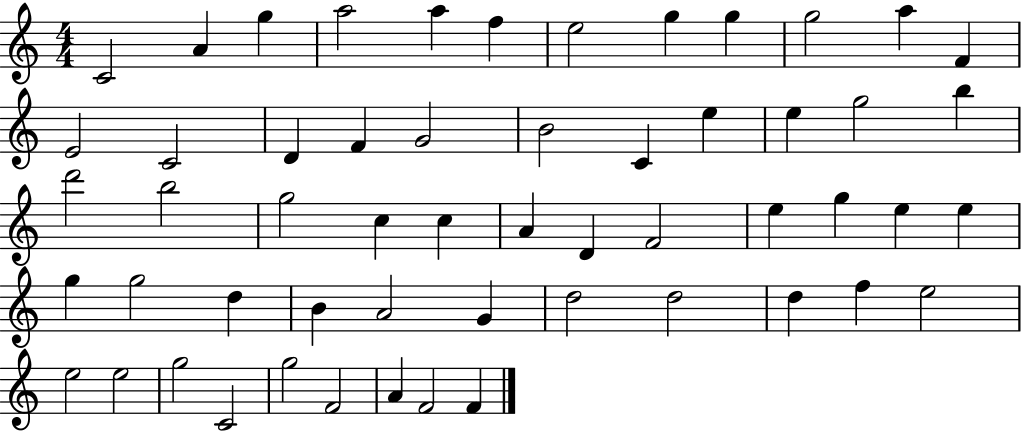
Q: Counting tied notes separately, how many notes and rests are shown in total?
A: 55